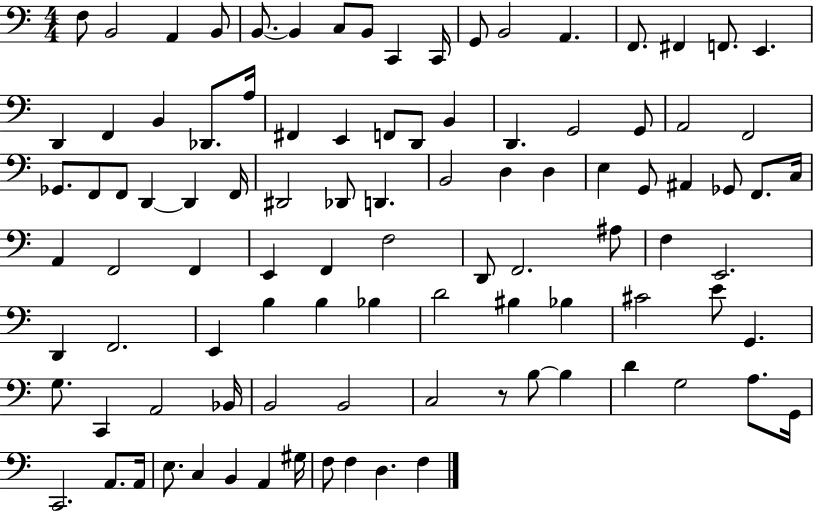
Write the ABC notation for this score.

X:1
T:
M:4/4
L:1/8
K:C clef=bass
F, B,,4 A,,2 B,, | B,,3/2- B,,2 C, B,, C,,2 C,,/2 | G,, B,,4 A,,3 | F,,3/2 ^F,,2 =F,,3/2 E,,3 |
D,,2 F,,2 B,,2 _D,,3/2 A,/2 | ^F,,2 E,,2 =F,, D,, B,,2 | D,,3 G,,4 G,, | A,,4 F,,4 |
_G,,3/2 F,, F,, D,,2- D,,2 F,,/2 | ^D,,4 _D,, =D,,3 | B,,4 D,2 D,2 | E,2 G,, ^A,,2 _G,, F,,3/2 C,/2 |
A,,2 F,,4 F,,2 | E,,2 F,,2 F,4 | D,, F,,6 ^A, | F,2 E,,6 |
D,,2 F,,6 | E,,2 B,2 B,2 _B,2 | D4 ^B,2 _B,2 | ^C4 E G,,3 |
G,3/2 C,,2 A,,4 _B,,/2 | B,,4 B,,4 | C,4 z B,- B,2 | D2 G,4 A,3/2 G,,/2 |
C,,6 A,,3/2 A,,/2 | E,3/2 C,2 B,,2 A,,2 ^G,/2 | F, F,2 D,3 F,2 |]